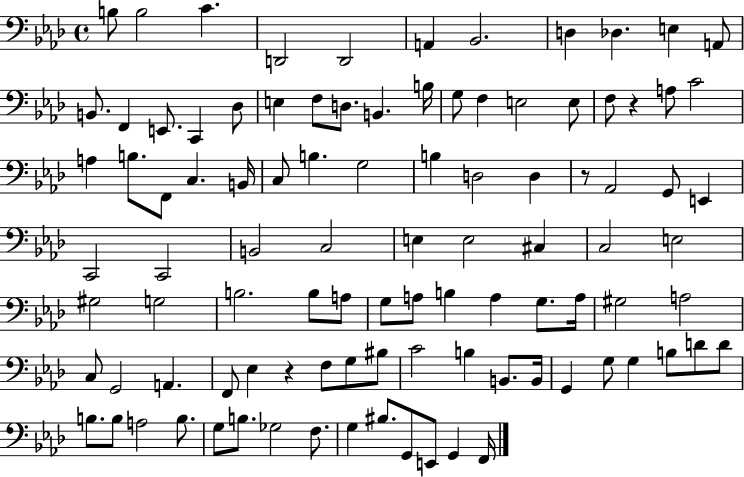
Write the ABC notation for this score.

X:1
T:
M:C
L:1/8
K:Ab clef=bass
=B, =B,4 C3 | =D,,4 =D,,4 | =A,,2 B,,6 | =D,2 _D,3 =E,2 =A,, |
=B,,3/2 F,,2 =E,,3/2 C,,2 D, | =E,2 F, =D,3/2 =B,,3 =B,/2 | G, F,2 =E,4 =E, | F, z2 =A, C4 |
=A,2 =B,3/2 F,, C,3 =B,,/2 | C, =B,3 G,4 | =B,2 =D,4 =D,2 | z A,,4 G,, =E,,2 |
C,,4 C,,4 | =B,,4 C,4 | =E,2 =E,4 ^C,2 | C,4 =E,4 |
^G,4 =G,4 | =B,6 =B, =A, | G, =A, =B,2 =A,2 G,3/2 =A,/2 | ^G,4 =A,4 |
C, G,,4 =A,,3 | F,, E,2 z2 F, G, ^B, | C4 =B,2 =B,,3/2 =B,,/2 | G,,2 G, G,2 =B, =D =D |
=B,3/2 =B, =A,4 =B,3/2 | G, =B,3/2 _G,4 F,3/2 | G,2 ^B,3/2 G,, =E,, G,,2 F,,/2 |]